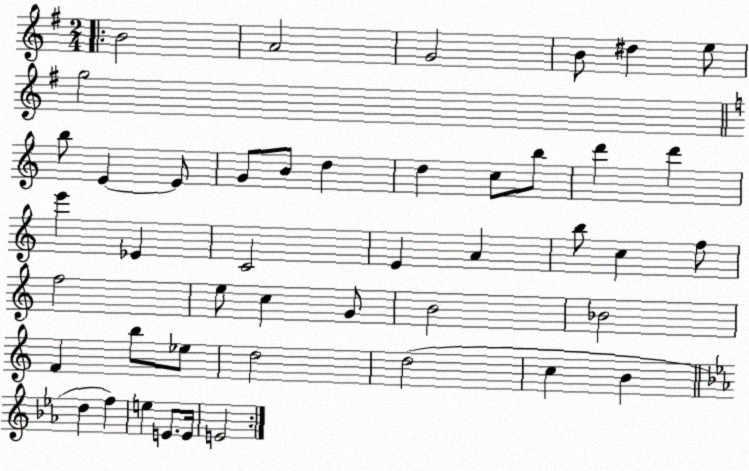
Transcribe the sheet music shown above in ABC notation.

X:1
T:
M:2/4
L:1/8
K:G
|: B4 | A4 | G4 | B ^d2 e |
g4 ||
K:C
b E2- E | G B d2 | d2 c b | d'2 d'2 |
e'2 _E2 | C4 | E2 A2 | b c2 f |
f4 | e c2 G | B4 | _B4 |
F2 b _e | d4 | (d4 | c2 B2 ||
K:Cm
d2 f2) | =e2 =E3/2 =E/2 | =E4 :|